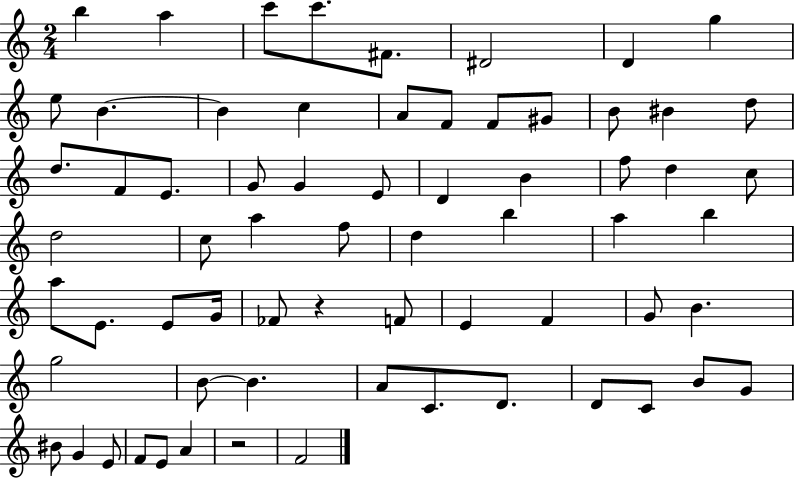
X:1
T:
M:2/4
L:1/8
K:C
b2 a2 | c' c'3/2 ^F3/2 | ^D4 | D2 g2 |
e B3- | B2 c2 | A F F ^G | B ^B2 d |
d3/2 F E3/2 | G G2 E | D2 B2 | f d2 c |
d4 | c a2 f | d2 b2 | a2 b2 |
a E3/2 E G/2 | _F z2 =F | E2 F2 | G B3 |
g4 | B- B3 | A C3/2 D3/2 | D C B G |
^B G2 E | F E A2 | z4 | F4 |]